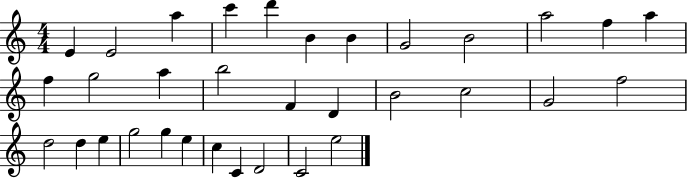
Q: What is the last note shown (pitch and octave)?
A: E5